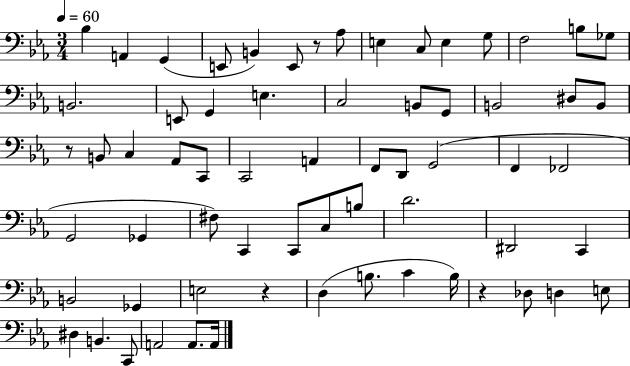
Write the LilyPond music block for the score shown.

{
  \clef bass
  \numericTimeSignature
  \time 3/4
  \key ees \major
  \tempo 4 = 60
  bes4 a,4 g,4( | e,8 b,4) e,8 r8 aes8 | e4 c8 e4 g8 | f2 b8 ges8 | \break b,2. | e,8 g,4 e4. | c2 b,8 g,8 | b,2 dis8 b,8 | \break r8 b,8 c4 aes,8 c,8 | c,2 a,4 | f,8 d,8 g,2( | f,4 fes,2 | \break g,2 ges,4 | fis8) c,4 c,8 c8 b8 | d'2. | dis,2 c,4 | \break b,2 ges,4 | e2 r4 | d4( b8. c'4 b16) | r4 des8 d4 e8 | \break dis4 b,4. c,8 | a,2 a,8. a,16 | \bar "|."
}